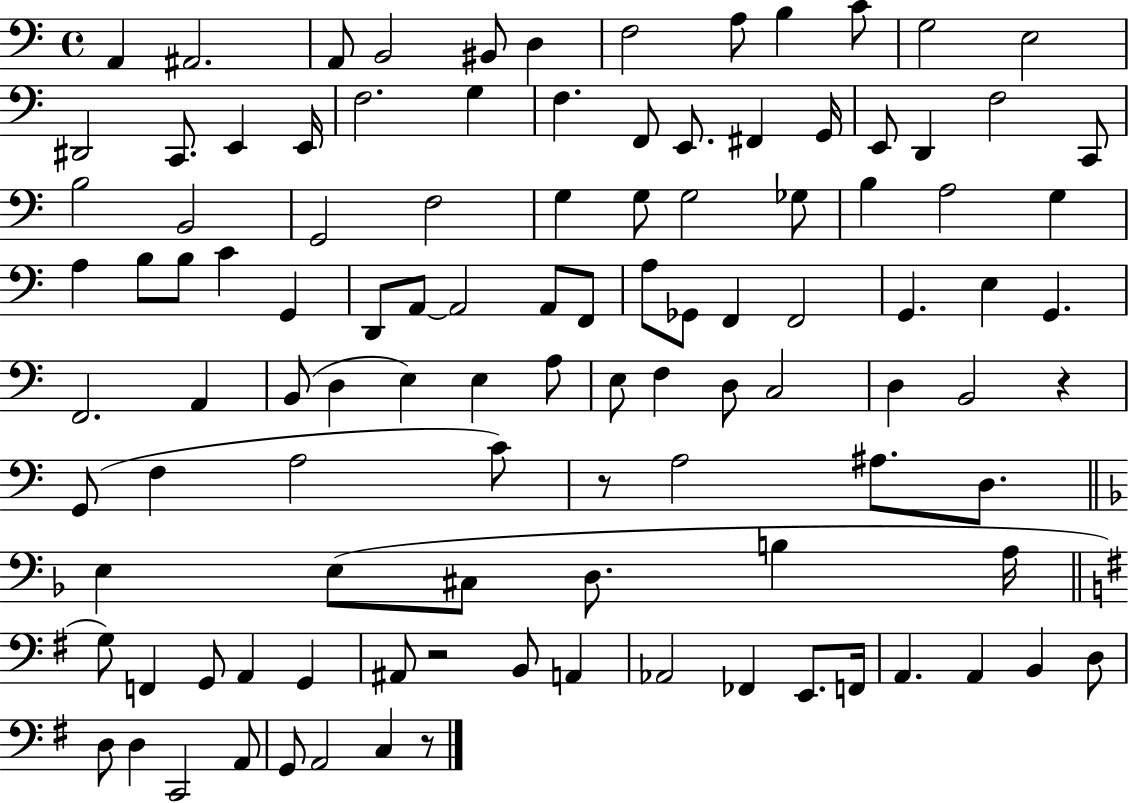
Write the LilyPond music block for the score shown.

{
  \clef bass
  \time 4/4
  \defaultTimeSignature
  \key c \major
  a,4 ais,2. | a,8 b,2 bis,8 d4 | f2 a8 b4 c'8 | g2 e2 | \break dis,2 c,8. e,4 e,16 | f2. g4 | f4. f,8 e,8. fis,4 g,16 | e,8 d,4 f2 c,8 | \break b2 b,2 | g,2 f2 | g4 g8 g2 ges8 | b4 a2 g4 | \break a4 b8 b8 c'4 g,4 | d,8 a,8~ a,2 a,8 f,8 | a8 ges,8 f,4 f,2 | g,4. e4 g,4. | \break f,2. a,4 | b,8( d4 e4) e4 a8 | e8 f4 d8 c2 | d4 b,2 r4 | \break g,8( f4 a2 c'8) | r8 a2 ais8. d8. | \bar "||" \break \key f \major e4 e8( cis8 d8. b4 a16 | \bar "||" \break \key e \minor g8) f,4 g,8 a,4 g,4 | ais,8 r2 b,8 a,4 | aes,2 fes,4 e,8. f,16 | a,4. a,4 b,4 d8 | \break d8 d4 c,2 a,8 | g,8 a,2 c4 r8 | \bar "|."
}